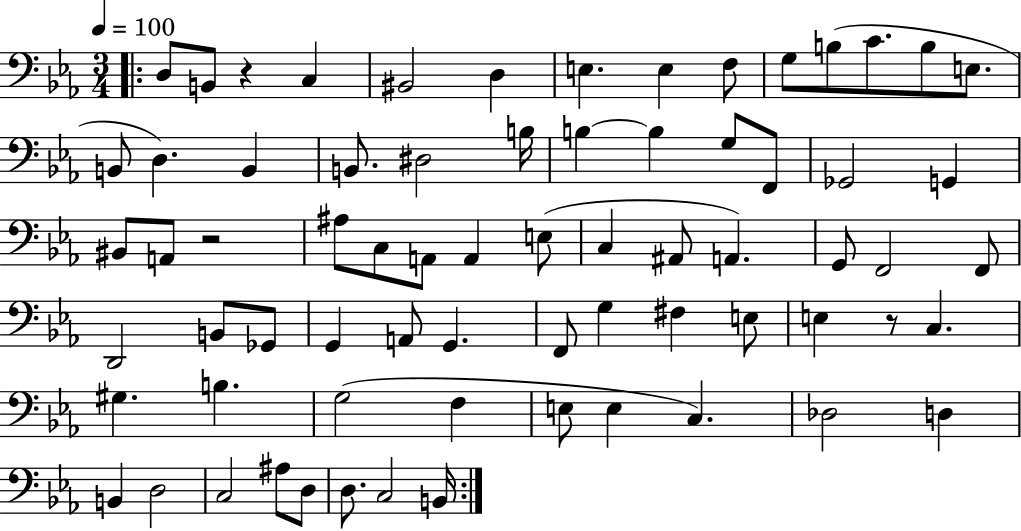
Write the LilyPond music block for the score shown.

{
  \clef bass
  \numericTimeSignature
  \time 3/4
  \key ees \major
  \tempo 4 = 100
  \repeat volta 2 { \bar ".|:" d8 b,8 r4 c4 | bis,2 d4 | e4. e4 f8 | g8 b8( c'8. b8 e8. | \break b,8 d4.) b,4 | b,8. dis2 b16 | b4~ b4 g8 f,8 | ges,2 g,4 | \break bis,8 a,8 r2 | ais8 c8 a,8 a,4 e8( | c4 ais,8 a,4.) | g,8 f,2 f,8 | \break d,2 b,8 ges,8 | g,4 a,8 g,4. | f,8 g4 fis4 e8 | e4 r8 c4. | \break gis4. b4. | g2( f4 | e8 e4 c4.) | des2 d4 | \break b,4 d2 | c2 ais8 d8 | d8. c2 b,16 | }
}